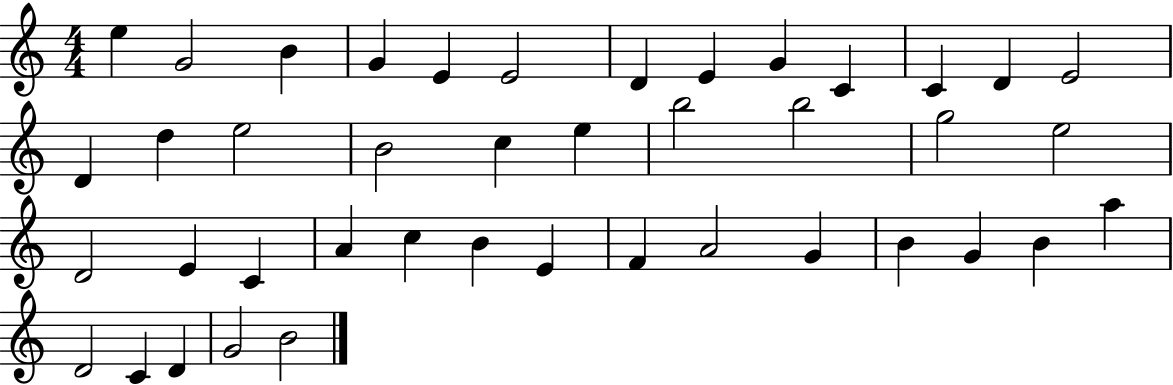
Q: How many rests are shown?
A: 0